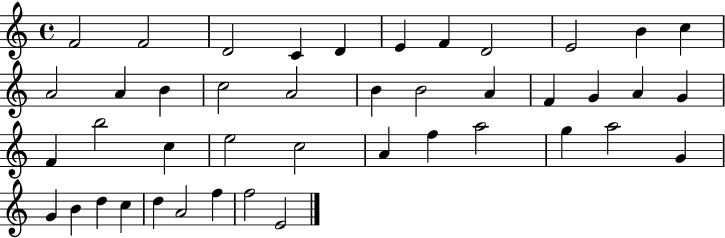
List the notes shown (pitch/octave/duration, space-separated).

F4/h F4/h D4/h C4/q D4/q E4/q F4/q D4/h E4/h B4/q C5/q A4/h A4/q B4/q C5/h A4/h B4/q B4/h A4/q F4/q G4/q A4/q G4/q F4/q B5/h C5/q E5/h C5/h A4/q F5/q A5/h G5/q A5/h G4/q G4/q B4/q D5/q C5/q D5/q A4/h F5/q F5/h E4/h